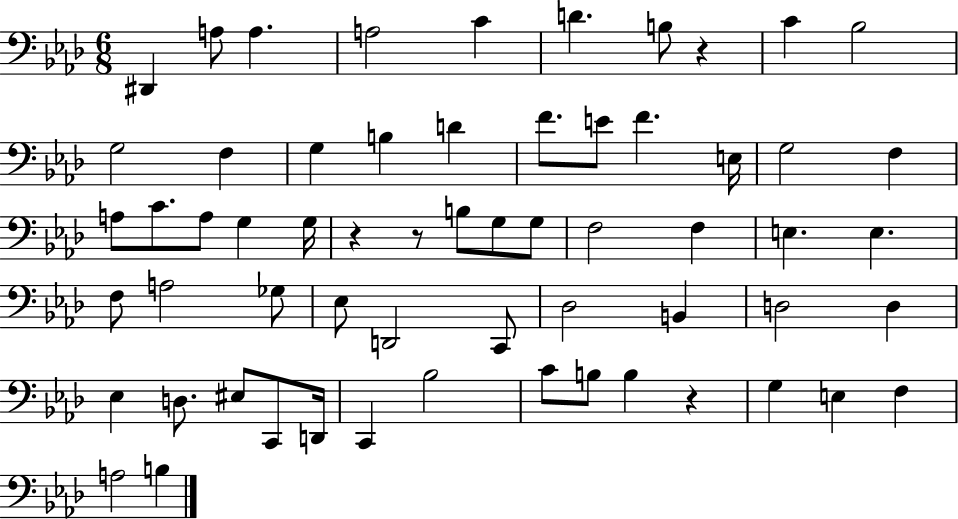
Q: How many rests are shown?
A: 4